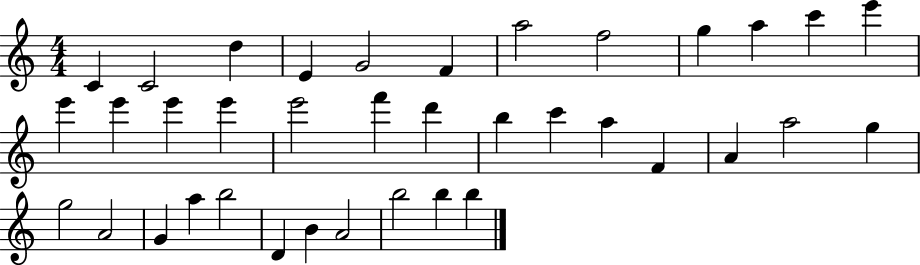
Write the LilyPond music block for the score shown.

{
  \clef treble
  \numericTimeSignature
  \time 4/4
  \key c \major
  c'4 c'2 d''4 | e'4 g'2 f'4 | a''2 f''2 | g''4 a''4 c'''4 e'''4 | \break e'''4 e'''4 e'''4 e'''4 | e'''2 f'''4 d'''4 | b''4 c'''4 a''4 f'4 | a'4 a''2 g''4 | \break g''2 a'2 | g'4 a''4 b''2 | d'4 b'4 a'2 | b''2 b''4 b''4 | \break \bar "|."
}